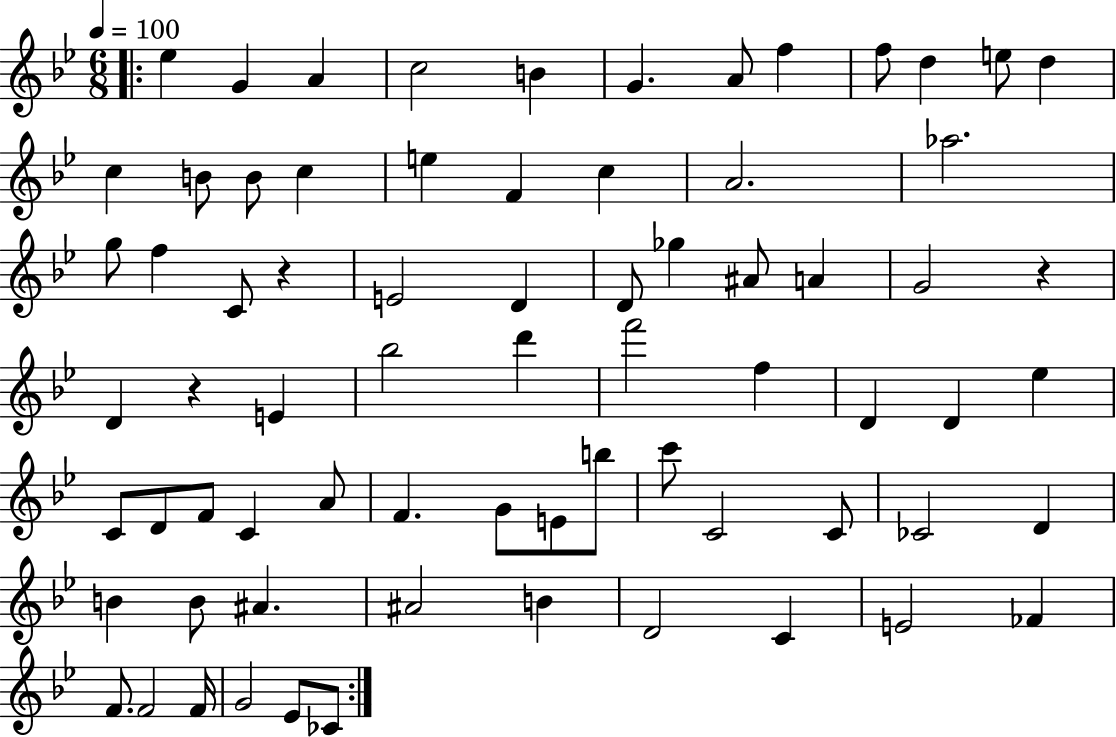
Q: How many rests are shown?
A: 3